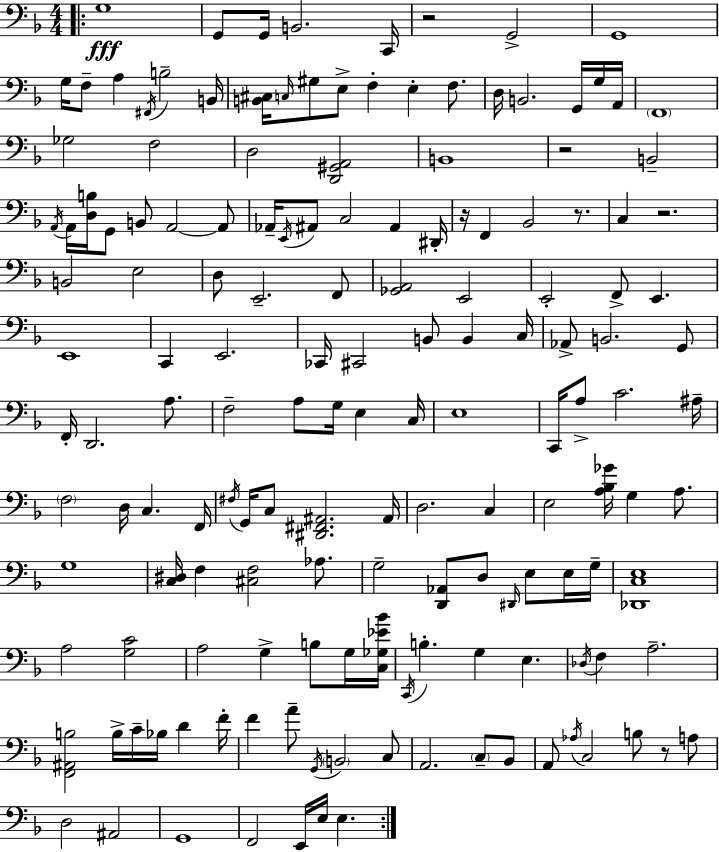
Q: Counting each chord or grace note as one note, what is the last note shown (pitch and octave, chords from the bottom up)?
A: E3